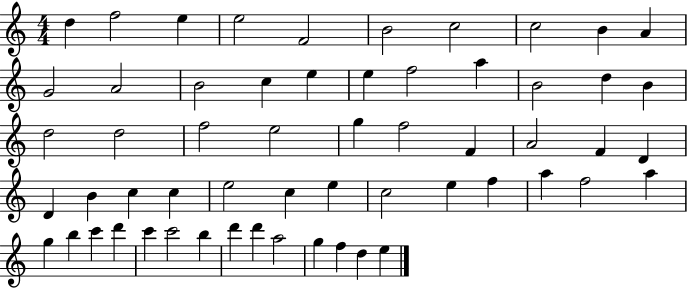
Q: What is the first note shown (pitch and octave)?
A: D5